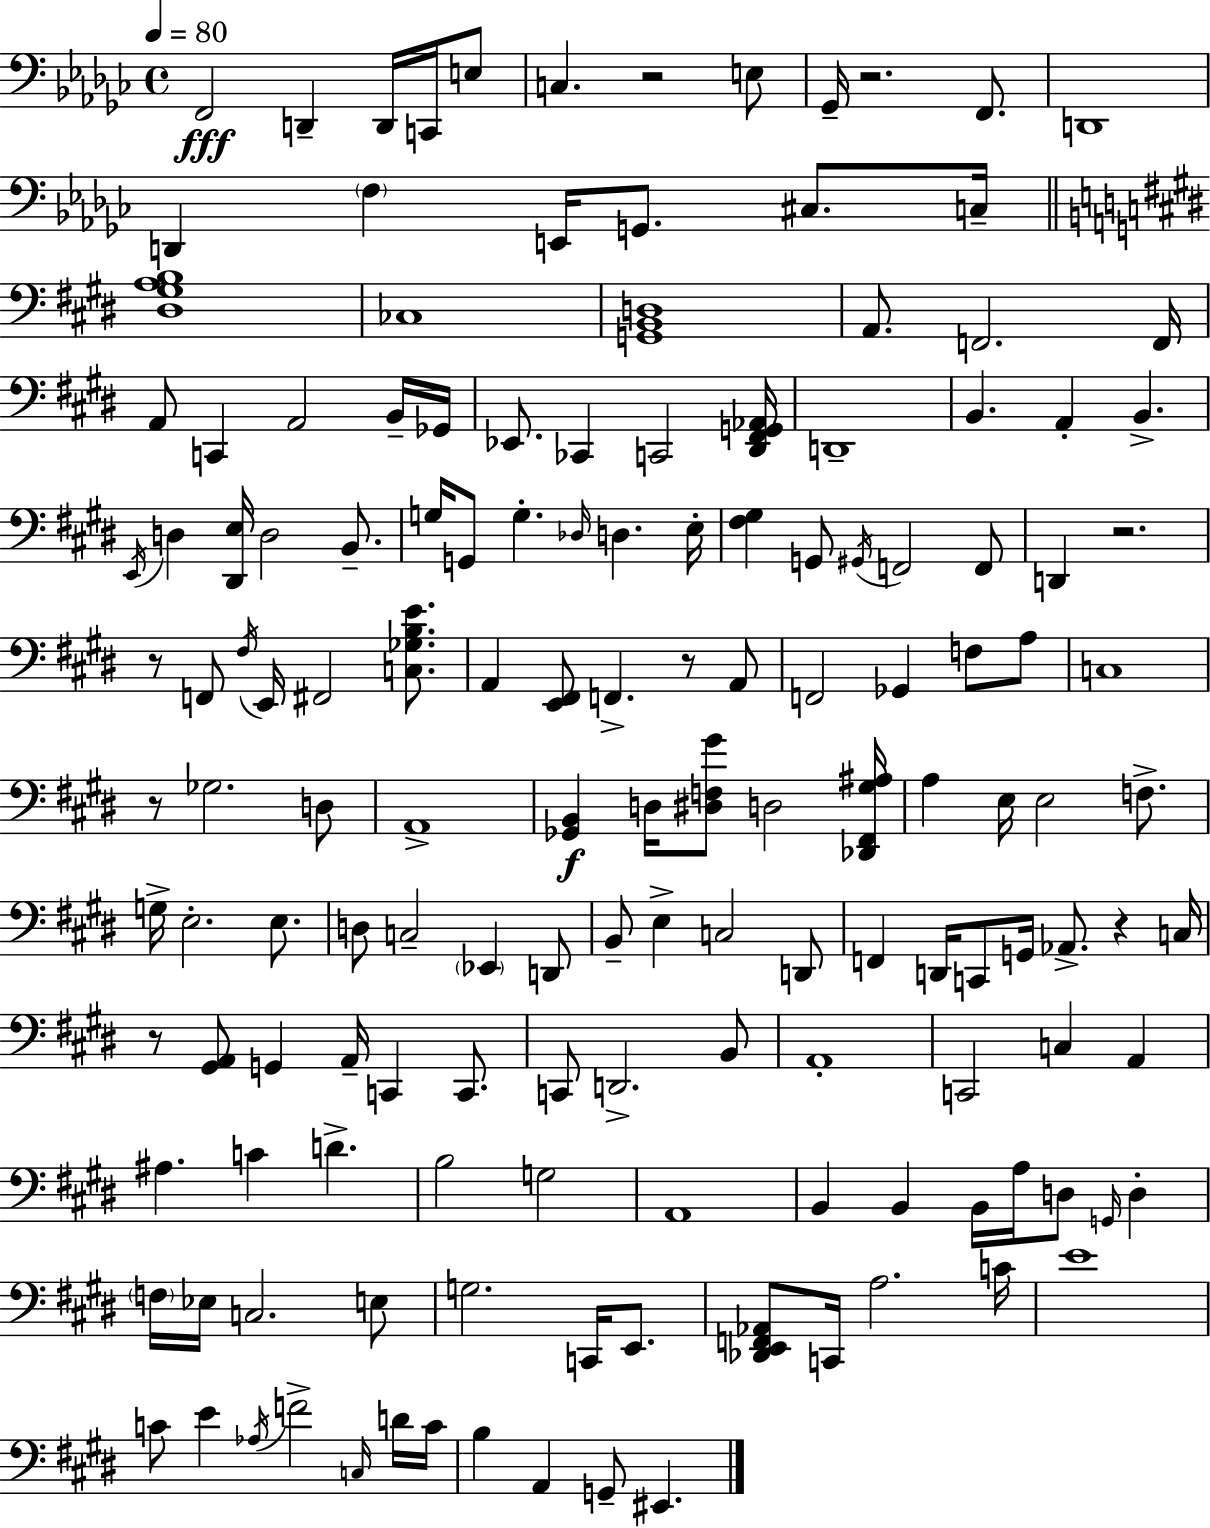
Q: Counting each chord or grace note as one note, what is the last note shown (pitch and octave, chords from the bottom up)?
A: E#2